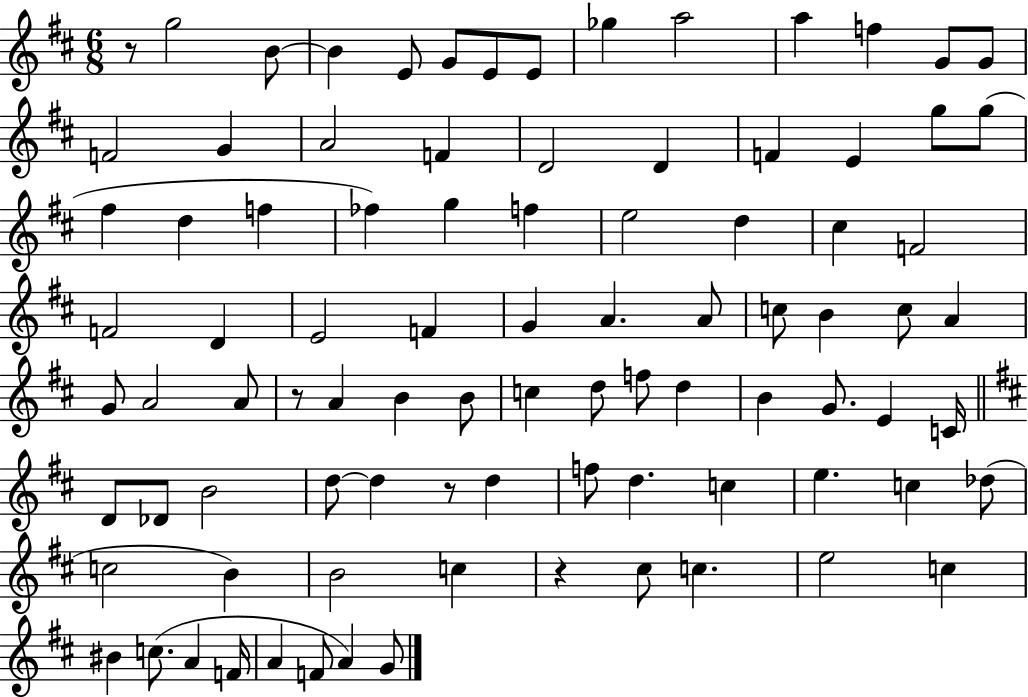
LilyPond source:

{
  \clef treble
  \numericTimeSignature
  \time 6/8
  \key d \major
  r8 g''2 b'8~ | b'4 e'8 g'8 e'8 e'8 | ges''4 a''2 | a''4 f''4 g'8 g'8 | \break f'2 g'4 | a'2 f'4 | d'2 d'4 | f'4 e'4 g''8 g''8( | \break fis''4 d''4 f''4 | fes''4) g''4 f''4 | e''2 d''4 | cis''4 f'2 | \break f'2 d'4 | e'2 f'4 | g'4 a'4. a'8 | c''8 b'4 c''8 a'4 | \break g'8 a'2 a'8 | r8 a'4 b'4 b'8 | c''4 d''8 f''8 d''4 | b'4 g'8. e'4 c'16 | \break \bar "||" \break \key d \major d'8 des'8 b'2 | d''8~ d''4 r8 d''4 | f''8 d''4. c''4 | e''4. c''4 des''8( | \break c''2 b'4) | b'2 c''4 | r4 cis''8 c''4. | e''2 c''4 | \break bis'4 c''8.( a'4 f'16 | a'4 f'8 a'4) g'8 | \bar "|."
}